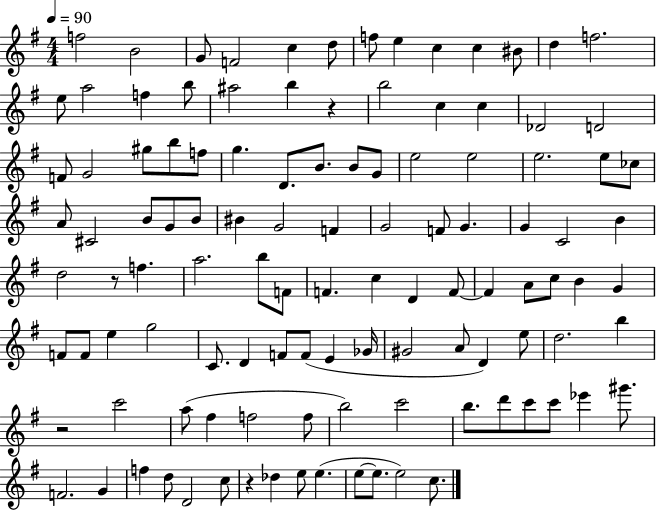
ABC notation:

X:1
T:
M:4/4
L:1/8
Q:1/4=90
K:G
=f4 B4 | G =F4 c2 d | =f e2 c2 c2 ^B | d2 =f6 |
e a4 =f2 b | ^a4 b2 z2 | b4 c2 c2 | _D4 =D4 |
=F G4 ^g b =f | g3 D3/2 B3/2 B G | e4 e4 | e6 e _c |
A ^C4 B G B | ^B2 G4 =F2 | G4 =F G3 | G2 C4 B2 |
d4 z =f3 | a6 b =F | =F3 c2 D2 =F- | =F2 A c B2 G2 |
=F =F e2 g4 | C3/2 D2 =F (=F E2 _G/2 | ^G4 A D2) e | d6 b2 |
z4 c'4 | (a f2 =f4 =f | b4) c'4 | b3/2 d' c' c' _e'2 ^g'3/2 |
=F6 G2 | =f2 d D4 c | z2 _d2 e (e3 | e- e3/2 e4) c3/2 |]